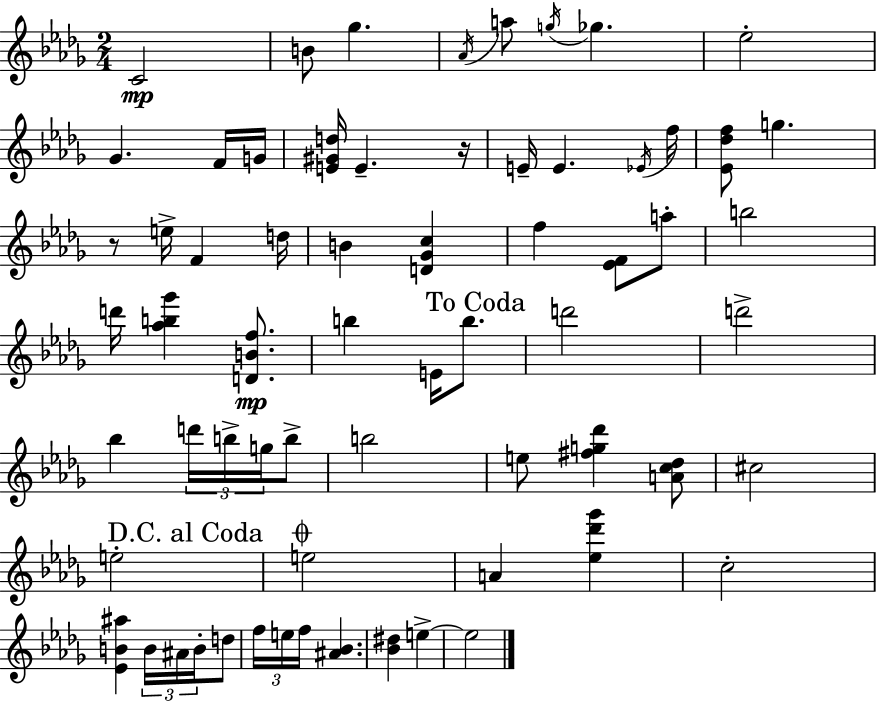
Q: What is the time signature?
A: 2/4